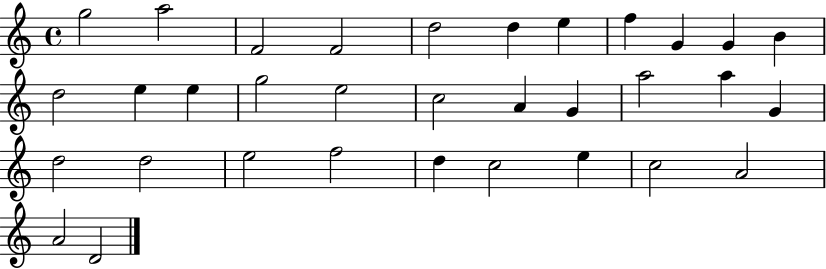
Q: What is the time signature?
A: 4/4